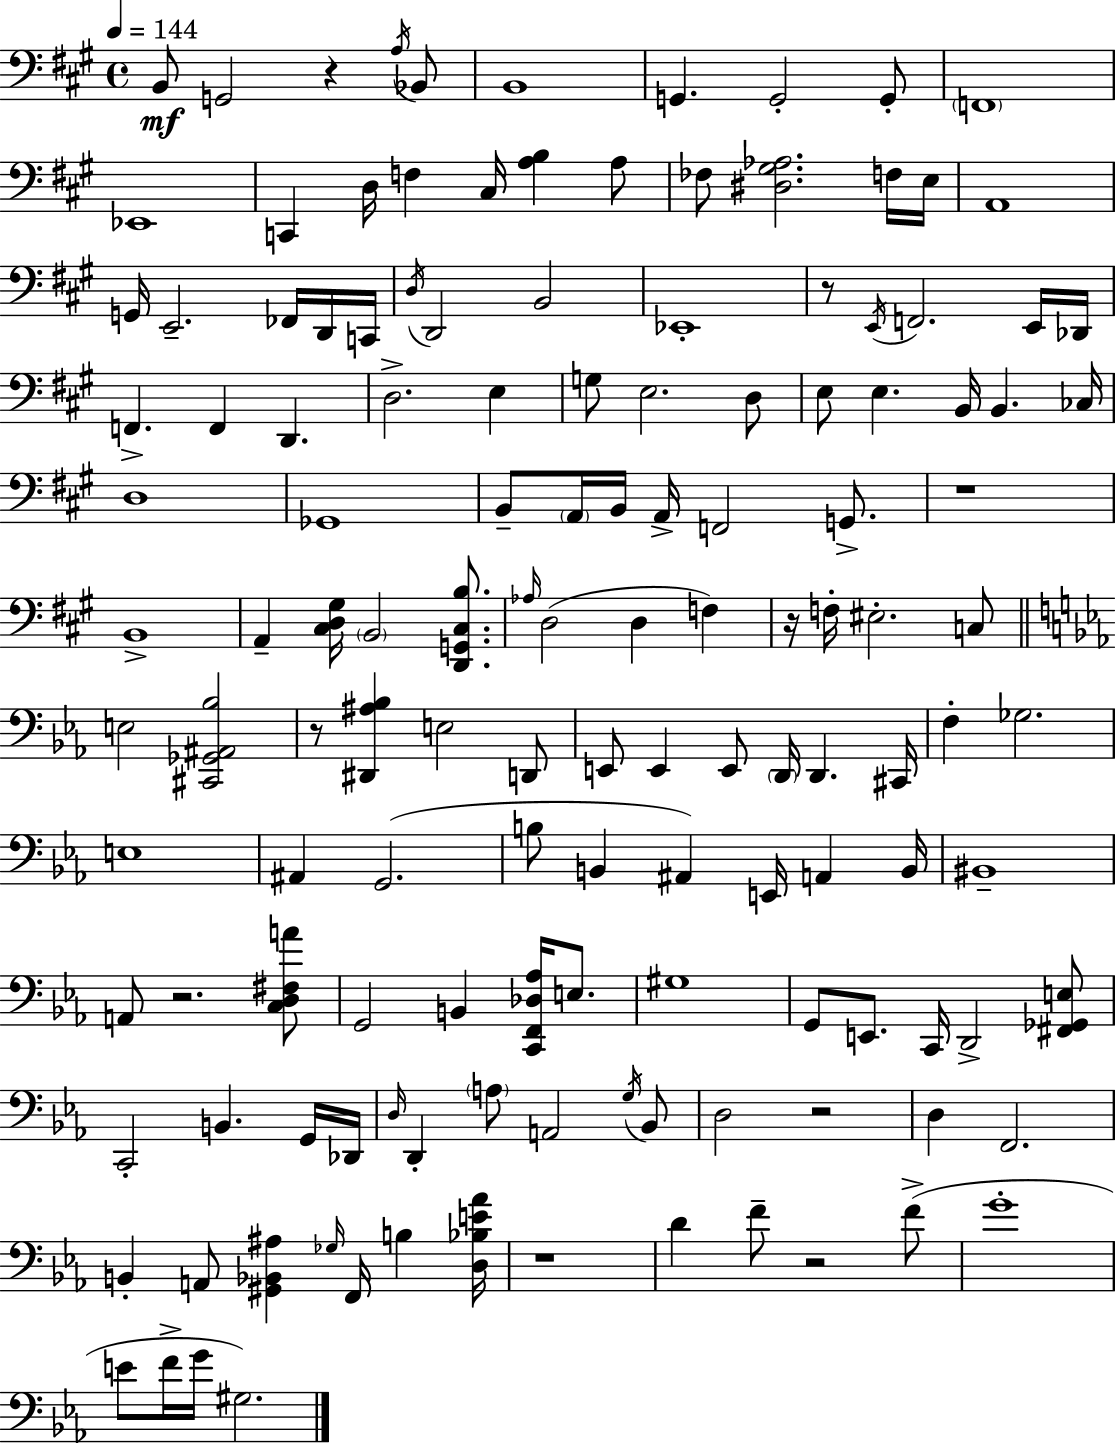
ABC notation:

X:1
T:
M:C
L:1/8
Q:1/4=144
K:A clef=bass
!mf!B,, =G,,4 z2 {/A,/2} _B,, | B,,8 | =G,,3 .=G,,4 .=G,, | =F,,8 |
_E,,8 | =C,,2 D,/2 =F,2 ^C,/2 [A,B,]2 A, | _F, [^D,G,_A,]6 =F,/2 E,/2 | A,,8 |
=G,,/2 !tenuto!E,,6 _F,,/2 D,,/2 =C,,/2 | {/D,/2} D,,4 B,,4 | ._E,,8 | z {/E,,/2} =F,,6 E,,/2 _D,,/2 |
!accent!=F,,3 =F,,2 D,,3 | !accent!D,6 E,2 | =G, E,6 D, | E, E,3 B,,/2 B,,3 _C,/2 |
D,8 | _G,,8 | !tenuto!B,, A,,/2 B,,/2 !accent!A,,/2 =F,,4 !accent!=G,,3/2 | z8 |
!accent!B,,8 | !tenuto!A,,2 [C,D,G,]/2 B,,4 [D,,=G,,C,B,]3/2 | {_A,/2} (D,4 D,2 =F,2) | z/2 .=F,/2 .^E,6 =C, ||
K:Eb clef=bass
=E,4 [^C,,_G,,^A,,B,]4 | z [^D,,^A,B,]2 =E,4 =D,, | =E,, =E,,2 =E,, D,,/2 D,,3 ^C,,/2 | .F,2 _G,6 |
=E,8 | ^A,,2 (G,,6 | =B, =B,,2 ^A,,2) =E,,/2 =A,,2 =B,,/2 | !tenuto!^B,,8 |
=A,, z6 [C,D,^F,=A] | G,,4 =B,,2 [C,,F,,_D,A,]/2 =E,3/2 | ^G,8 | G,, =E,,3/2 C,,/2 !accent!D,,4 [^F,,_G,,=E,] |
.C,,4 =B,,3 G,,/2 _D,,/2 | {D,/2} .D,,2 =A, =A,,4 {/G,/2} B,, | D,4 z4 | D,2 F,,6 |
.=B,,2 =A,, [^G,,_B,,^A,]2 {_G,/2} F,,/2 =B,2 [D,_B,=E_A]/2 | z8 | D2 !tenuto!F z4 (!accent!F | .G8 |
=E !accent!F/2 G/2 ^G,6) |]